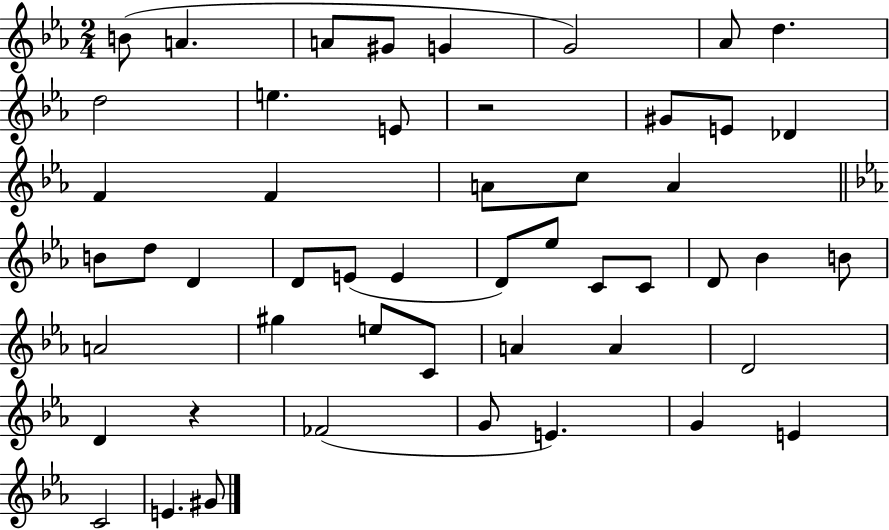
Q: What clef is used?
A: treble